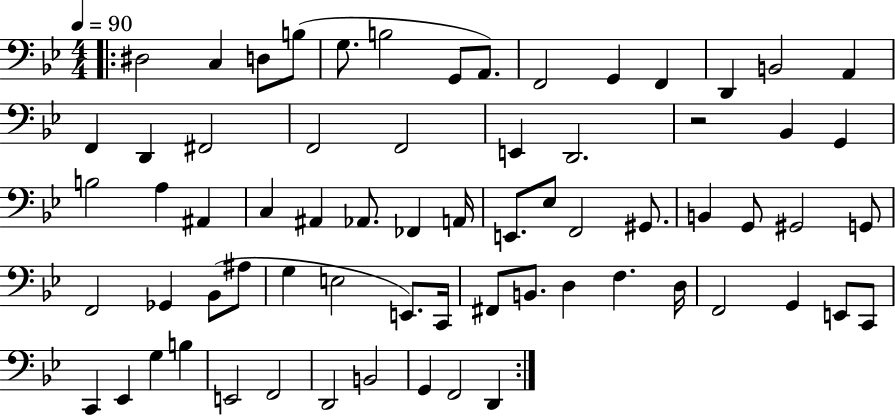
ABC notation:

X:1
T:
M:4/4
L:1/8
Q:1/4=90
K:Bb clef=bass
|: ^D,4 C,2 =D, (=B, | G,3/2 =B,4 G,, A,,3/2) | F,,4 G,,2 F,,2 | D,,2 =B,,4 A,,2 |
F,,2 D,,2 ^F,,4 | F,,4 F,,4 | =E,,2 D,,6 | z4 B,,2 G,,2 |
=B,4 A,2 ^A,,2 | C,2 ^A,,2 _A,,3/2 _F,,2 =A,,/2 | =E,,3/2 _E, F,,4 ^G,,3/2 | =B,,2 G,, ^G,,4 =G,, |
F,,4 _G,,2 (B,, ^A, | G,2 =E,4 =E,,3/2) C,,/2 | ^F,, =B,,3/2 D,2 =F,3 D,/2 | F,,4 G,,2 =E,, C,, |
C,,2 E,,2 G,2 =B,2 | =E,,4 F,,4 | D,,4 =B,,4 | G,,2 F,,4 D,,2 :|